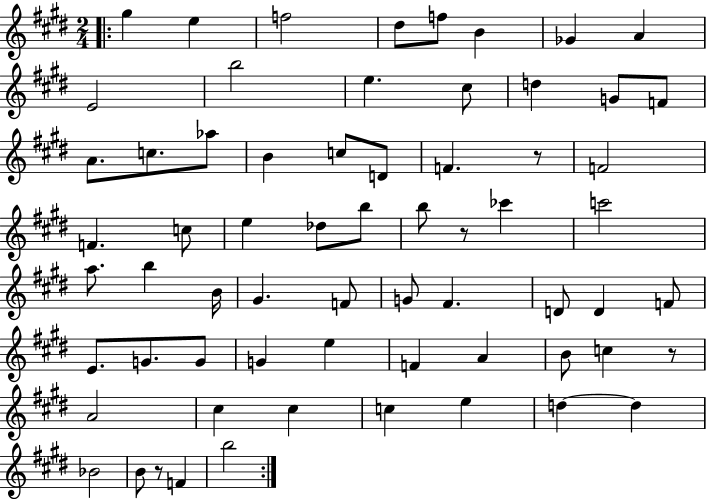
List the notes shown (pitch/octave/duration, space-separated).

G#5/q E5/q F5/h D#5/e F5/e B4/q Gb4/q A4/q E4/h B5/h E5/q. C#5/e D5/q G4/e F4/e A4/e. C5/e. Ab5/e B4/q C5/e D4/e F4/q. R/e F4/h F4/q. C5/e E5/q Db5/e B5/e B5/e R/e Cb6/q C6/h A5/e. B5/q B4/s G#4/q. F4/e G4/e F#4/q. D4/e D4/q F4/e E4/e. G4/e. G4/e G4/q E5/q F4/q A4/q B4/e C5/q R/e A4/h C#5/q C#5/q C5/q E5/q D5/q D5/q Bb4/h B4/e R/e F4/q B5/h